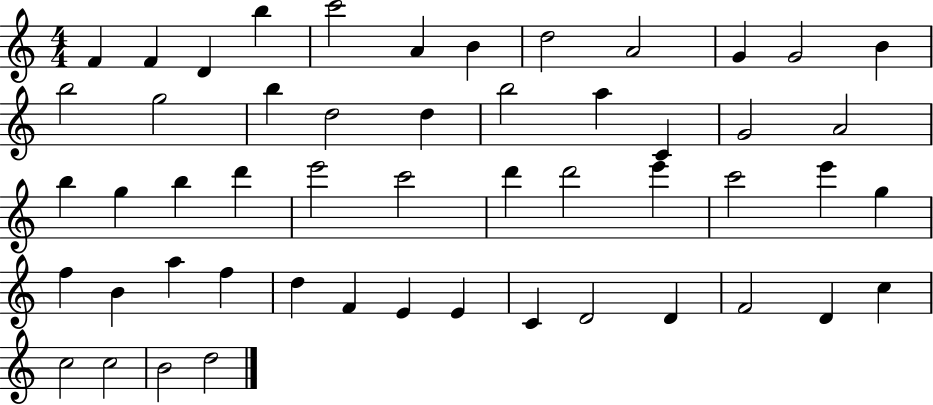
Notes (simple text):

F4/q F4/q D4/q B5/q C6/h A4/q B4/q D5/h A4/h G4/q G4/h B4/q B5/h G5/h B5/q D5/h D5/q B5/h A5/q C4/q G4/h A4/h B5/q G5/q B5/q D6/q E6/h C6/h D6/q D6/h E6/q C6/h E6/q G5/q F5/q B4/q A5/q F5/q D5/q F4/q E4/q E4/q C4/q D4/h D4/q F4/h D4/q C5/q C5/h C5/h B4/h D5/h